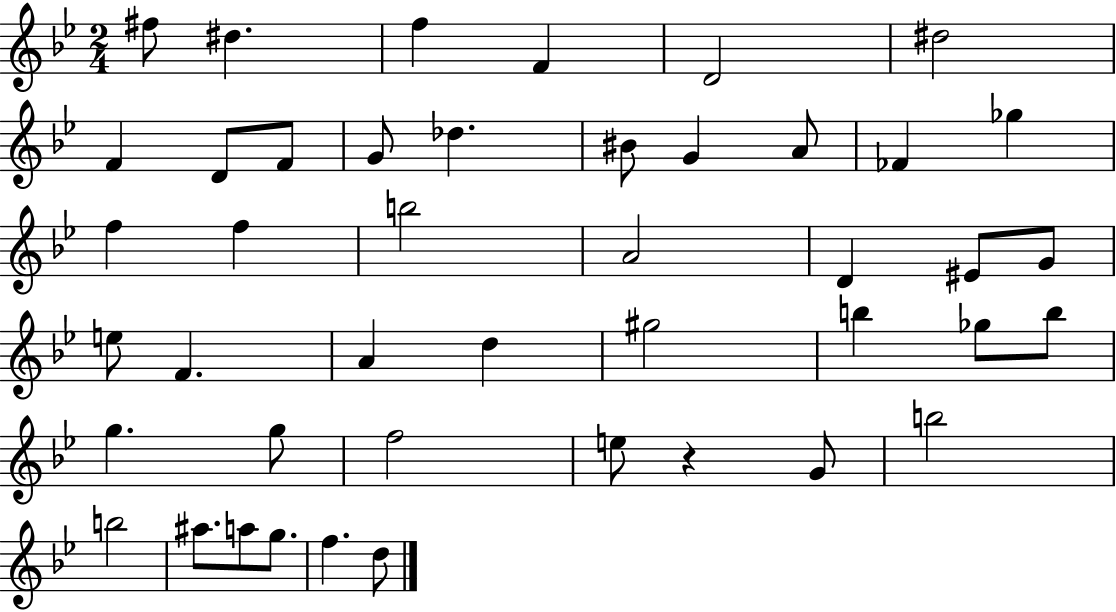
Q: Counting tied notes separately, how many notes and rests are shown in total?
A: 44